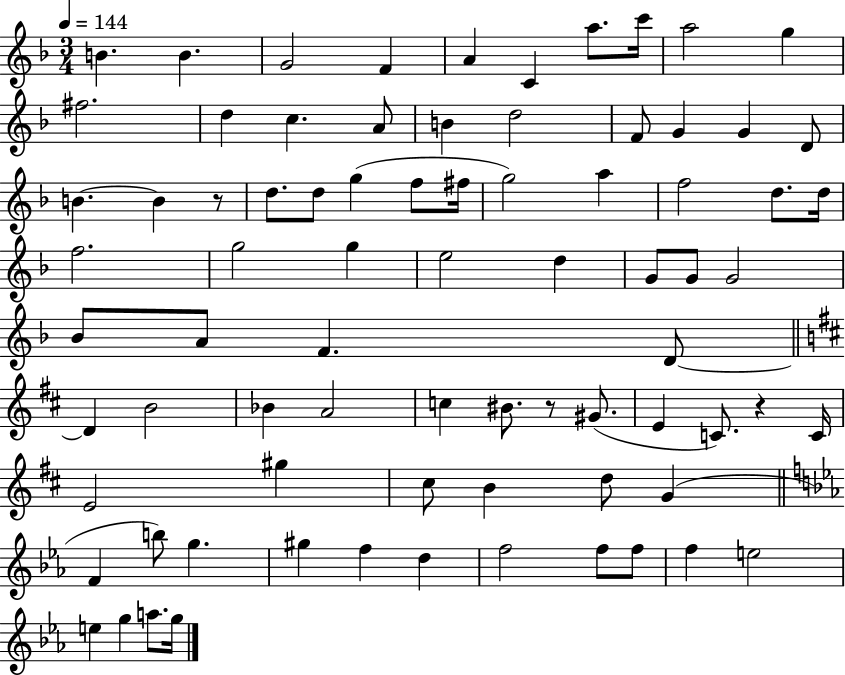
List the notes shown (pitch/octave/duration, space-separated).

B4/q. B4/q. G4/h F4/q A4/q C4/q A5/e. C6/s A5/h G5/q F#5/h. D5/q C5/q. A4/e B4/q D5/h F4/e G4/q G4/q D4/e B4/q. B4/q R/e D5/e. D5/e G5/q F5/e F#5/s G5/h A5/q F5/h D5/e. D5/s F5/h. G5/h G5/q E5/h D5/q G4/e G4/e G4/h Bb4/e A4/e F4/q. D4/e D4/q B4/h Bb4/q A4/h C5/q B#4/e. R/e G#4/e. E4/q C4/e. R/q C4/s E4/h G#5/q C#5/e B4/q D5/e G4/q F4/q B5/e G5/q. G#5/q F5/q D5/q F5/h F5/e F5/e F5/q E5/h E5/q G5/q A5/e. G5/s